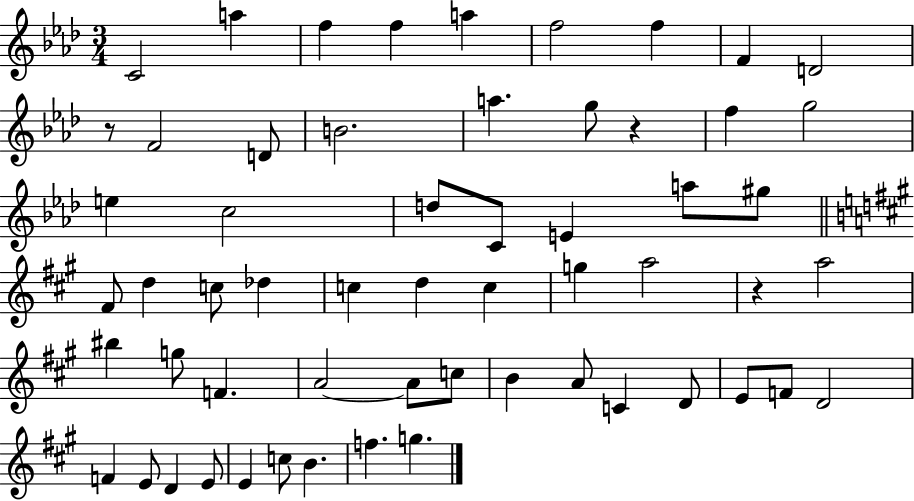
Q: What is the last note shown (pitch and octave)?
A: G5